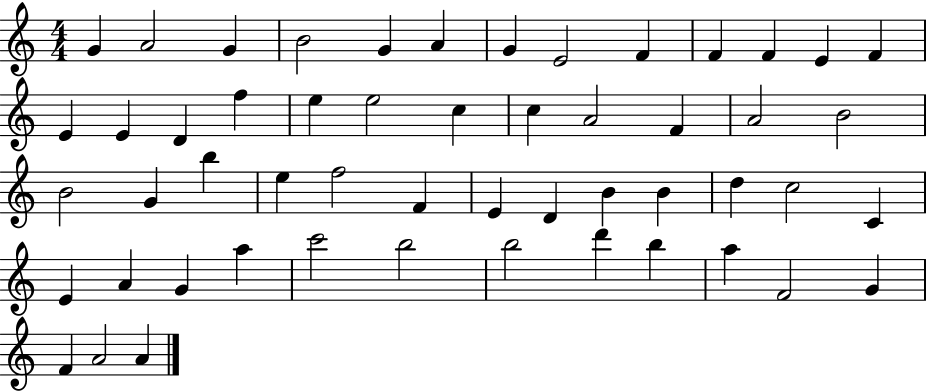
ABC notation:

X:1
T:
M:4/4
L:1/8
K:C
G2 A4 G2 | B4 G2 A2 | G2 E4 F2 | F2 F2 E2 F2 |
E2 E2 D2 f2 | e2 e4 c2 | c2 A4 F2 | A4 B4 |
B4 G2 b2 | e2 f4 F2 | E2 D2 B2 B2 | d2 c4 C2 |
E2 A2 G2 a2 | c'4 b4 | b4 d'2 b2 | a2 F4 G2 |
F2 A4 A2 |]